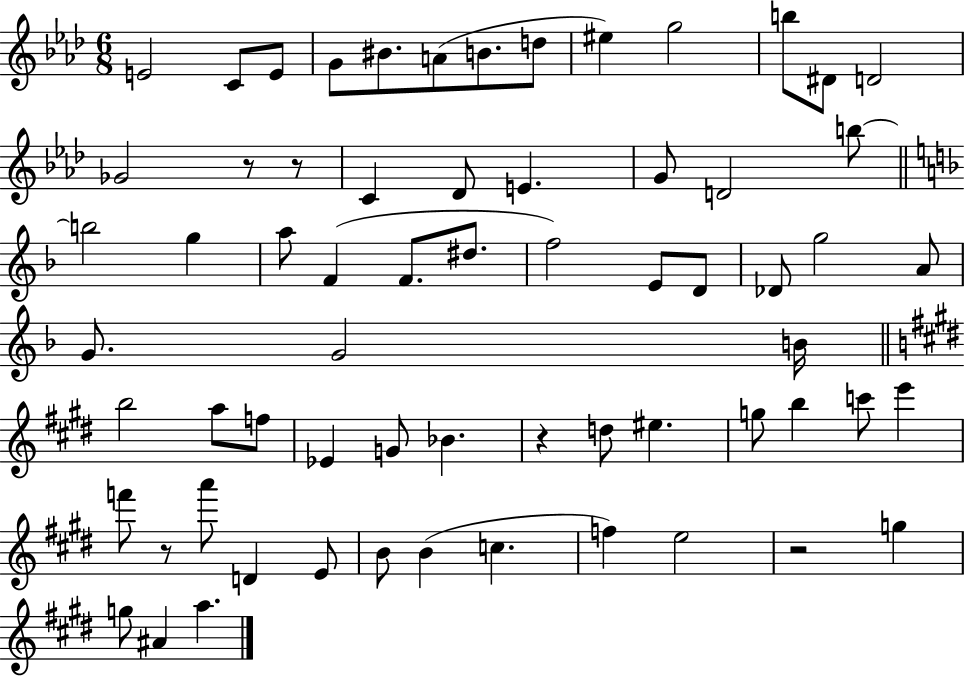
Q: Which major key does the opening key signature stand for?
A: Ab major